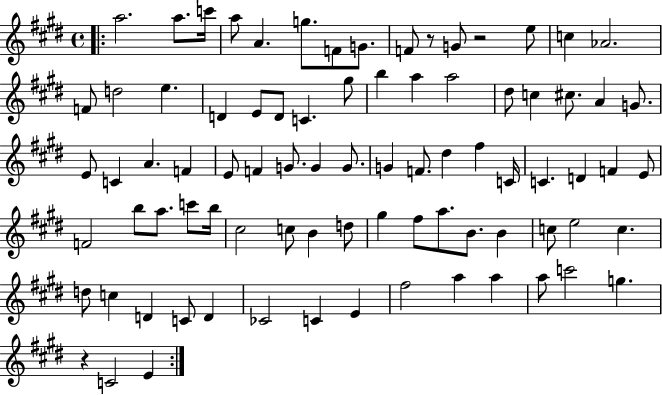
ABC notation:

X:1
T:
M:C
L:1/8
K:E
|: a6 a3/2 =c'/2 | a A3 =g3/2 =F =G3/2 | =F z =G z4 e | =c2 _A6 |
=F =d4 e3 | =D2 E =D =C3 g | b2 a2 a4 | d =c2 ^c3/2 A2 =G3/2 |
E =C2 A3 =F2 | E =F2 =G3/2 =G2 =G3/2 | =G2 =F3/2 d2 ^f2 =C/2 | =C3 =D2 =F2 E |
=F4 b a3/2 =c' b/2 | c4 =c B2 =d | g2 f a3/2 B3/2 B2 | =c e4 =c3 |
=d =c2 =D2 =C =D2 | _C4 =C2 E2 | f4 a2 a2 | a =c'4 =g3 |
z2 =C4 E2 :|